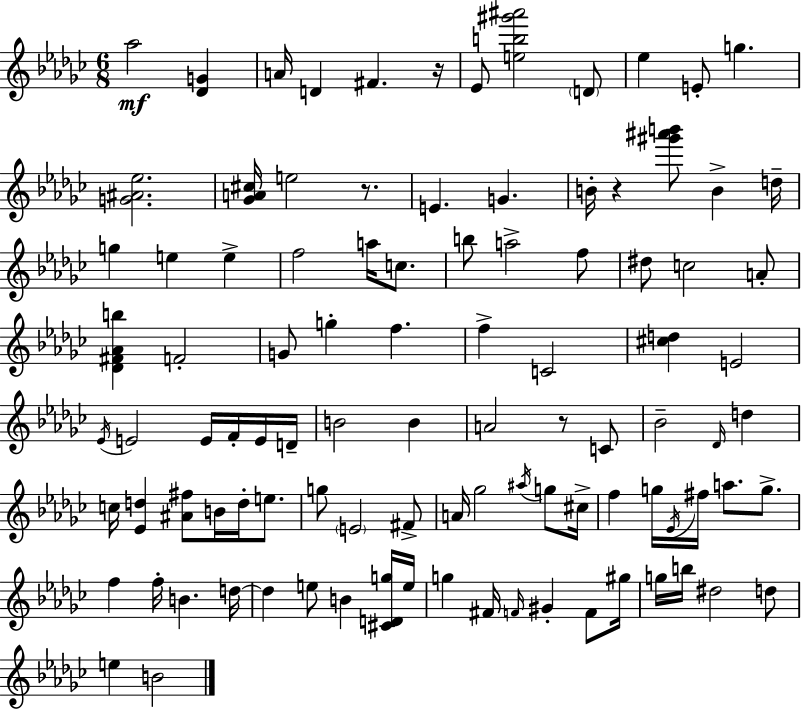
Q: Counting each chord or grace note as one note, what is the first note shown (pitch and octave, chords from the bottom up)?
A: Ab5